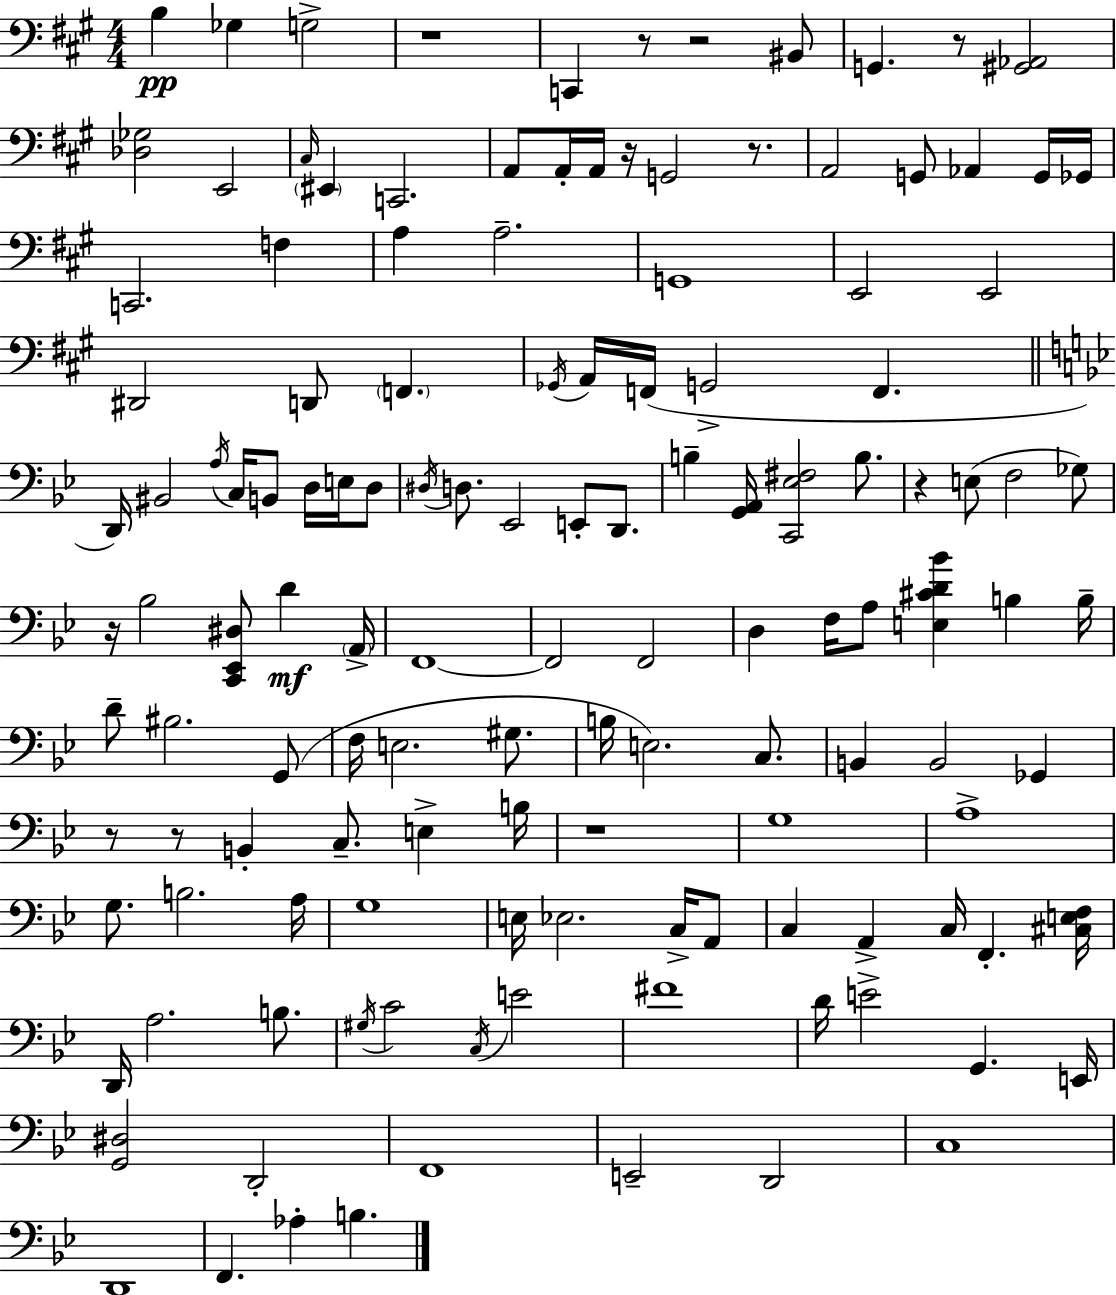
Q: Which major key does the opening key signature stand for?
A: A major